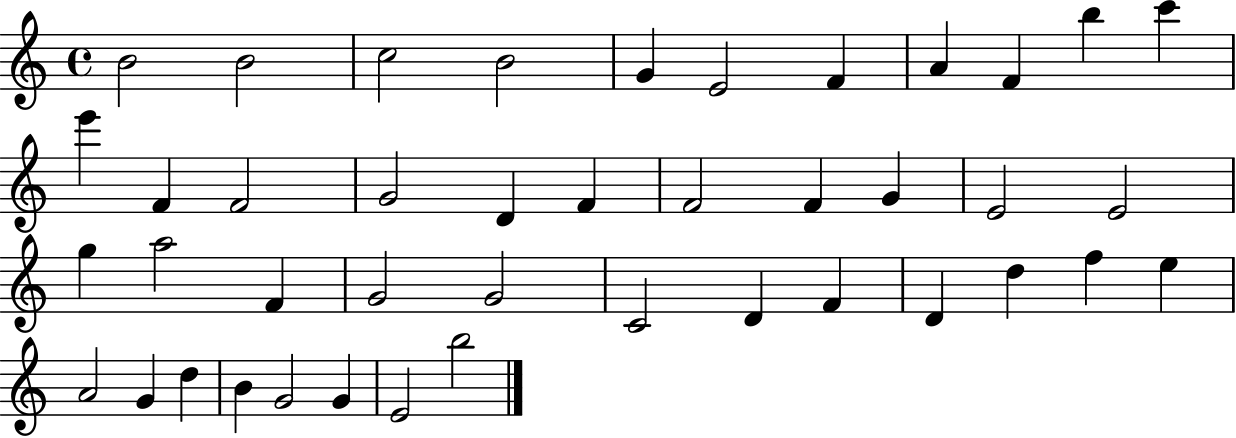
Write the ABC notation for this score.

X:1
T:
M:C
L:1/8
K:C
B4 B4 | c4 B4 | G2 E4 F2 | A2 F2 b2 c'2 |
e'2 F2 F4 | G4 D2 F2 | F4 F2 G2 | E4 E4 |
g2 a4 F2 | G4 G4 | C4 D2 F2 | D2 d2 f2 e2 |
A4 G2 d2 | B2 G4 G2 | E4 b4 |]